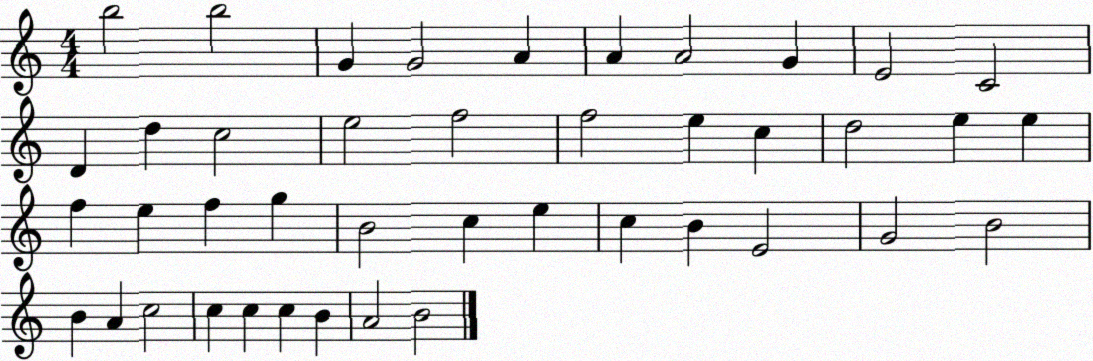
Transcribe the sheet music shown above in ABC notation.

X:1
T:
M:4/4
L:1/8
K:C
b4 b4 | G2 G4 A2 | A2 A4 G2 | E4 C4 |
D2 d2 c4 | e4 f4 | f4 e2 c2 | d4 e2 e2 |
f2 e2 f2 g2 | B4 c2 e2 | c2 B2 E4 | G4 B4 |
B2 A2 c4 | c2 c2 c2 B2 | A4 B4 |]